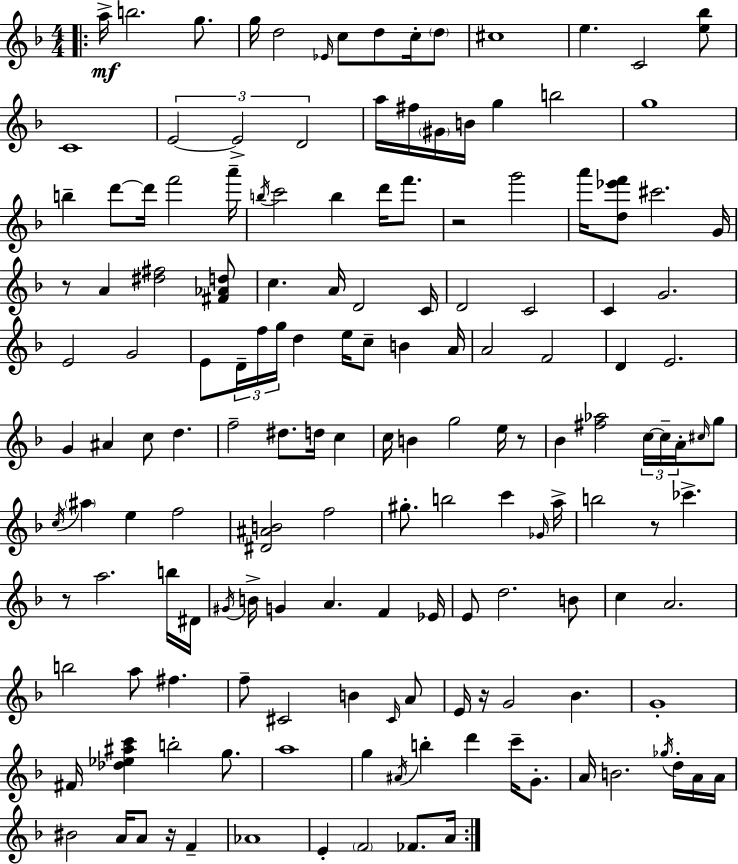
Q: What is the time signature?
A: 4/4